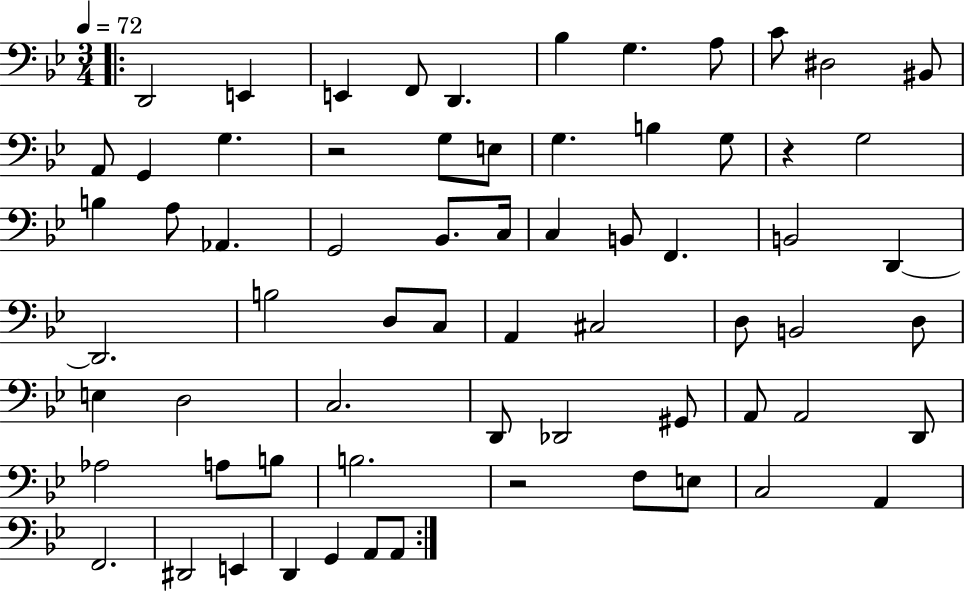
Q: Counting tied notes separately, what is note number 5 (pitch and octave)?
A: D2